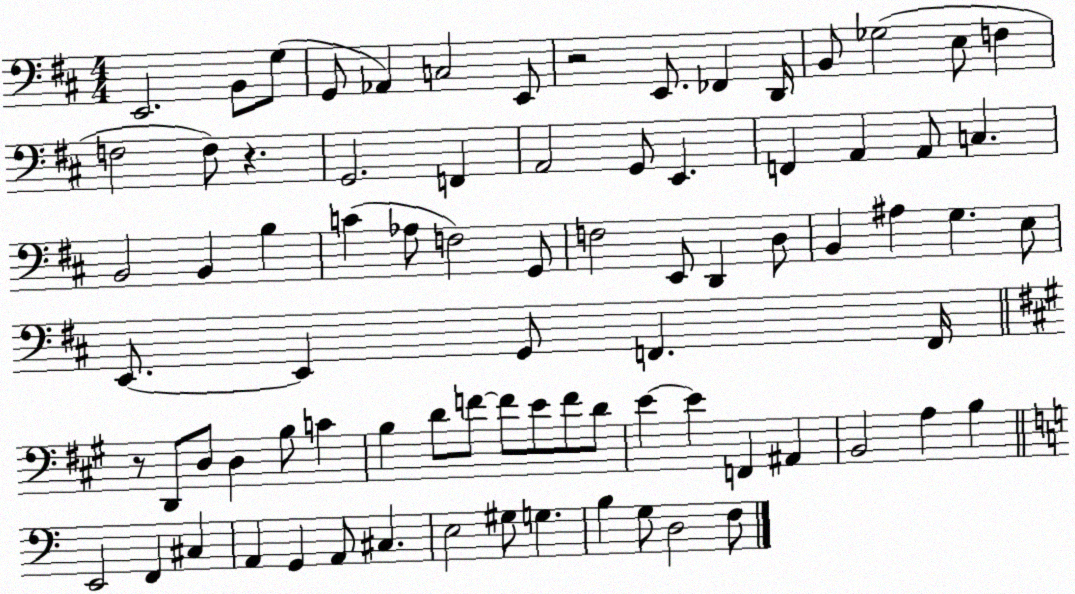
X:1
T:
M:4/4
L:1/8
K:D clef=bass
E,,6 B,, (G, | G,, _A,,2) =C,4 E,, | z4 E,,3/2 _F,,2 D,,/2 | B,, (_G,4 E, =F,2 |
=F,4 =F,) z3 | G,,6 =F,,2 | A,,4 G,, E,,3 | =F,,2 A,,2 A,, =C,3 |
B,,4 B,,2 B,2 | (=C2 _A, =F,4) G,, | =F,4 E,, D,,2 D, | B,,2 ^A,2 G,3 E, |
E,,3/2- E,,2 G,, =F,,3 =F,,/2 ||
K:A clef=bass
z D,, D, D,2 B, =C2 | B,2 D =F- =F E =F D | E2- E2 =F,,2 ^A,,2 | B,,4 A,2 B,2 ||
K:C clef=bass
E,,4 F,,2 ^C,2 | A,,2 G,,2 A,, ^C,3 | E,4 ^G, =G,3 | B,2 G, D,4 F, |]